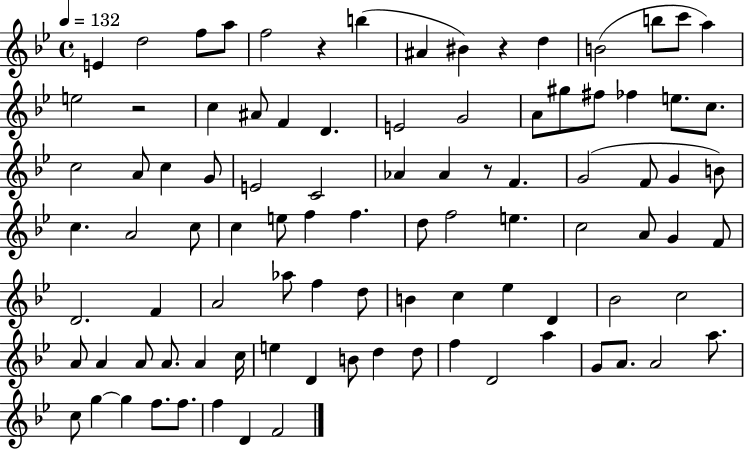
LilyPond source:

{
  \clef treble
  \time 4/4
  \defaultTimeSignature
  \key bes \major
  \tempo 4 = 132
  e'4 d''2 f''8 a''8 | f''2 r4 b''4( | ais'4 bis'4) r4 d''4 | b'2( b''8 c'''8 a''4) | \break e''2 r2 | c''4 ais'8 f'4 d'4. | e'2 g'2 | a'8 gis''8 fis''8 fes''4 e''8. c''8. | \break c''2 a'8 c''4 g'8 | e'2 c'2 | aes'4 aes'4 r8 f'4. | g'2( f'8 g'4 b'8) | \break c''4. a'2 c''8 | c''4 e''8 f''4 f''4. | d''8 f''2 e''4. | c''2 a'8 g'4 f'8 | \break d'2. f'4 | a'2 aes''8 f''4 d''8 | b'4 c''4 ees''4 d'4 | bes'2 c''2 | \break a'8 a'4 a'8 a'8. a'4 c''16 | e''4 d'4 b'8 d''4 d''8 | f''4 d'2 a''4 | g'8 a'8. a'2 a''8. | \break c''8 g''4~ g''4 f''8. f''8. | f''4 d'4 f'2 | \bar "|."
}